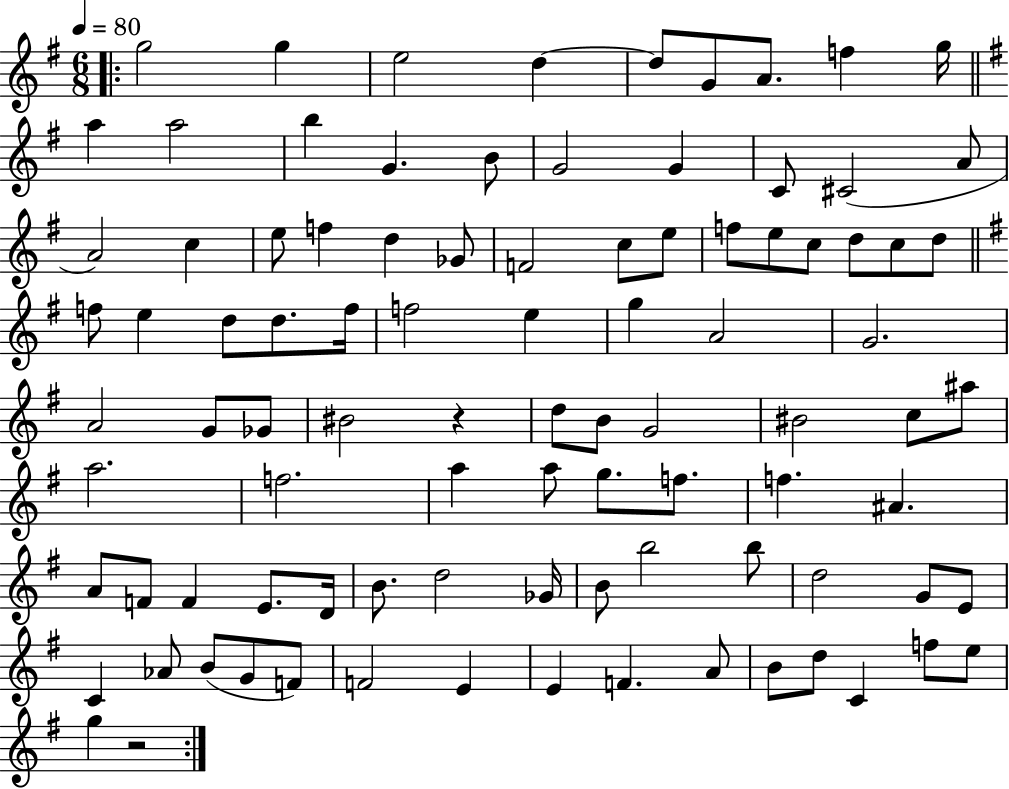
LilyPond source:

{
  \clef treble
  \numericTimeSignature
  \time 6/8
  \key g \major
  \tempo 4 = 80
  \repeat volta 2 { \bar ".|:" g''2 g''4 | e''2 d''4~ | d''8 g'8 a'8. f''4 g''16 | \bar "||" \break \key g \major a''4 a''2 | b''4 g'4. b'8 | g'2 g'4 | c'8 cis'2( a'8 | \break a'2) c''4 | e''8 f''4 d''4 ges'8 | f'2 c''8 e''8 | f''8 e''8 c''8 d''8 c''8 d''8 | \break \bar "||" \break \key g \major f''8 e''4 d''8 d''8. f''16 | f''2 e''4 | g''4 a'2 | g'2. | \break a'2 g'8 ges'8 | bis'2 r4 | d''8 b'8 g'2 | bis'2 c''8 ais''8 | \break a''2. | f''2. | a''4 a''8 g''8. f''8. | f''4. ais'4. | \break a'8 f'8 f'4 e'8. d'16 | b'8. d''2 ges'16 | b'8 b''2 b''8 | d''2 g'8 e'8 | \break c'4 aes'8 b'8( g'8 f'8) | f'2 e'4 | e'4 f'4. a'8 | b'8 d''8 c'4 f''8 e''8 | \break g''4 r2 | }
}